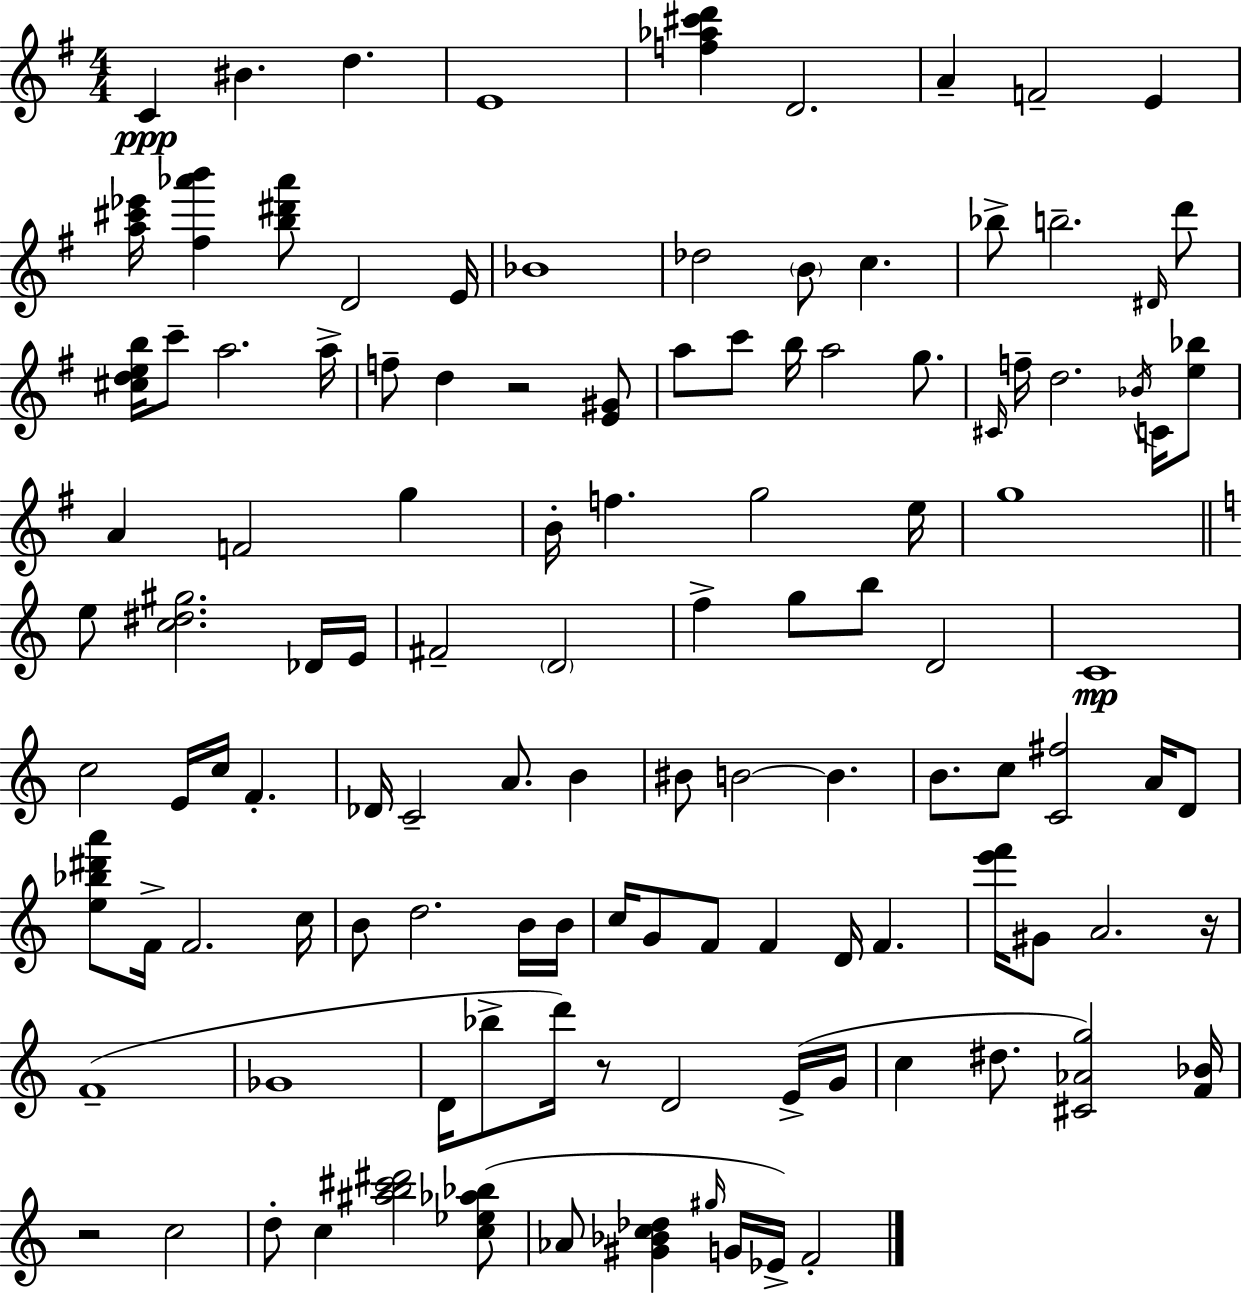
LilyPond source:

{
  \clef treble
  \numericTimeSignature
  \time 4/4
  \key g \major
  c'4\ppp bis'4. d''4. | e'1 | <f'' aes'' cis''' d'''>4 d'2. | a'4-- f'2-- e'4 | \break <a'' cis''' ees'''>16 <fis'' aes''' b'''>4 <b'' dis''' aes'''>8 d'2 e'16 | bes'1 | des''2 \parenthesize b'8 c''4. | bes''8-> b''2.-- \grace { dis'16 } d'''8 | \break <cis'' d'' e'' b''>16 c'''8-- a''2. a''16-> | f''8-- d''4 r2 <e' gis'>8 | a''8 c'''8 b''16 a''2 g''8. | \grace { cis'16 } f''16-- d''2. \acciaccatura { bes'16 } c'16 <e'' bes''>8 | \break a'4 f'2 g''4 | b'16-. f''4. g''2 e''16 | g''1 | \bar "||" \break \key c \major e''8 <c'' dis'' gis''>2. des'16 e'16 | fis'2-- \parenthesize d'2 | f''4-> g''8 b''8 d'2 | c'1\mp | \break c''2 e'16 c''16 f'4.-. | des'16 c'2-- a'8. b'4 | bis'8 b'2~ b'4. | b'8. c''8 <c' fis''>2 a'16 d'8 | \break <e'' bes'' dis''' a'''>8 f'16-> f'2. c''16 | b'8 d''2. b'16 b'16 | c''16 g'8 f'8 f'4 d'16 f'4. | <e''' f'''>16 gis'8 a'2. r16 | \break f'1--( | ges'1 | d'16 bes''8-> d'''16) r8 d'2 e'16->( g'16 | c''4 dis''8. <cis' aes' g''>2) <f' bes'>16 | \break r2 c''2 | d''8-. c''4 <ais'' b'' cis''' dis'''>2 <c'' ees'' aes'' bes''>8( | aes'8 <gis' bes' c'' des''>4 \grace { gis''16 } g'16 ees'16->) f'2-. | \bar "|."
}